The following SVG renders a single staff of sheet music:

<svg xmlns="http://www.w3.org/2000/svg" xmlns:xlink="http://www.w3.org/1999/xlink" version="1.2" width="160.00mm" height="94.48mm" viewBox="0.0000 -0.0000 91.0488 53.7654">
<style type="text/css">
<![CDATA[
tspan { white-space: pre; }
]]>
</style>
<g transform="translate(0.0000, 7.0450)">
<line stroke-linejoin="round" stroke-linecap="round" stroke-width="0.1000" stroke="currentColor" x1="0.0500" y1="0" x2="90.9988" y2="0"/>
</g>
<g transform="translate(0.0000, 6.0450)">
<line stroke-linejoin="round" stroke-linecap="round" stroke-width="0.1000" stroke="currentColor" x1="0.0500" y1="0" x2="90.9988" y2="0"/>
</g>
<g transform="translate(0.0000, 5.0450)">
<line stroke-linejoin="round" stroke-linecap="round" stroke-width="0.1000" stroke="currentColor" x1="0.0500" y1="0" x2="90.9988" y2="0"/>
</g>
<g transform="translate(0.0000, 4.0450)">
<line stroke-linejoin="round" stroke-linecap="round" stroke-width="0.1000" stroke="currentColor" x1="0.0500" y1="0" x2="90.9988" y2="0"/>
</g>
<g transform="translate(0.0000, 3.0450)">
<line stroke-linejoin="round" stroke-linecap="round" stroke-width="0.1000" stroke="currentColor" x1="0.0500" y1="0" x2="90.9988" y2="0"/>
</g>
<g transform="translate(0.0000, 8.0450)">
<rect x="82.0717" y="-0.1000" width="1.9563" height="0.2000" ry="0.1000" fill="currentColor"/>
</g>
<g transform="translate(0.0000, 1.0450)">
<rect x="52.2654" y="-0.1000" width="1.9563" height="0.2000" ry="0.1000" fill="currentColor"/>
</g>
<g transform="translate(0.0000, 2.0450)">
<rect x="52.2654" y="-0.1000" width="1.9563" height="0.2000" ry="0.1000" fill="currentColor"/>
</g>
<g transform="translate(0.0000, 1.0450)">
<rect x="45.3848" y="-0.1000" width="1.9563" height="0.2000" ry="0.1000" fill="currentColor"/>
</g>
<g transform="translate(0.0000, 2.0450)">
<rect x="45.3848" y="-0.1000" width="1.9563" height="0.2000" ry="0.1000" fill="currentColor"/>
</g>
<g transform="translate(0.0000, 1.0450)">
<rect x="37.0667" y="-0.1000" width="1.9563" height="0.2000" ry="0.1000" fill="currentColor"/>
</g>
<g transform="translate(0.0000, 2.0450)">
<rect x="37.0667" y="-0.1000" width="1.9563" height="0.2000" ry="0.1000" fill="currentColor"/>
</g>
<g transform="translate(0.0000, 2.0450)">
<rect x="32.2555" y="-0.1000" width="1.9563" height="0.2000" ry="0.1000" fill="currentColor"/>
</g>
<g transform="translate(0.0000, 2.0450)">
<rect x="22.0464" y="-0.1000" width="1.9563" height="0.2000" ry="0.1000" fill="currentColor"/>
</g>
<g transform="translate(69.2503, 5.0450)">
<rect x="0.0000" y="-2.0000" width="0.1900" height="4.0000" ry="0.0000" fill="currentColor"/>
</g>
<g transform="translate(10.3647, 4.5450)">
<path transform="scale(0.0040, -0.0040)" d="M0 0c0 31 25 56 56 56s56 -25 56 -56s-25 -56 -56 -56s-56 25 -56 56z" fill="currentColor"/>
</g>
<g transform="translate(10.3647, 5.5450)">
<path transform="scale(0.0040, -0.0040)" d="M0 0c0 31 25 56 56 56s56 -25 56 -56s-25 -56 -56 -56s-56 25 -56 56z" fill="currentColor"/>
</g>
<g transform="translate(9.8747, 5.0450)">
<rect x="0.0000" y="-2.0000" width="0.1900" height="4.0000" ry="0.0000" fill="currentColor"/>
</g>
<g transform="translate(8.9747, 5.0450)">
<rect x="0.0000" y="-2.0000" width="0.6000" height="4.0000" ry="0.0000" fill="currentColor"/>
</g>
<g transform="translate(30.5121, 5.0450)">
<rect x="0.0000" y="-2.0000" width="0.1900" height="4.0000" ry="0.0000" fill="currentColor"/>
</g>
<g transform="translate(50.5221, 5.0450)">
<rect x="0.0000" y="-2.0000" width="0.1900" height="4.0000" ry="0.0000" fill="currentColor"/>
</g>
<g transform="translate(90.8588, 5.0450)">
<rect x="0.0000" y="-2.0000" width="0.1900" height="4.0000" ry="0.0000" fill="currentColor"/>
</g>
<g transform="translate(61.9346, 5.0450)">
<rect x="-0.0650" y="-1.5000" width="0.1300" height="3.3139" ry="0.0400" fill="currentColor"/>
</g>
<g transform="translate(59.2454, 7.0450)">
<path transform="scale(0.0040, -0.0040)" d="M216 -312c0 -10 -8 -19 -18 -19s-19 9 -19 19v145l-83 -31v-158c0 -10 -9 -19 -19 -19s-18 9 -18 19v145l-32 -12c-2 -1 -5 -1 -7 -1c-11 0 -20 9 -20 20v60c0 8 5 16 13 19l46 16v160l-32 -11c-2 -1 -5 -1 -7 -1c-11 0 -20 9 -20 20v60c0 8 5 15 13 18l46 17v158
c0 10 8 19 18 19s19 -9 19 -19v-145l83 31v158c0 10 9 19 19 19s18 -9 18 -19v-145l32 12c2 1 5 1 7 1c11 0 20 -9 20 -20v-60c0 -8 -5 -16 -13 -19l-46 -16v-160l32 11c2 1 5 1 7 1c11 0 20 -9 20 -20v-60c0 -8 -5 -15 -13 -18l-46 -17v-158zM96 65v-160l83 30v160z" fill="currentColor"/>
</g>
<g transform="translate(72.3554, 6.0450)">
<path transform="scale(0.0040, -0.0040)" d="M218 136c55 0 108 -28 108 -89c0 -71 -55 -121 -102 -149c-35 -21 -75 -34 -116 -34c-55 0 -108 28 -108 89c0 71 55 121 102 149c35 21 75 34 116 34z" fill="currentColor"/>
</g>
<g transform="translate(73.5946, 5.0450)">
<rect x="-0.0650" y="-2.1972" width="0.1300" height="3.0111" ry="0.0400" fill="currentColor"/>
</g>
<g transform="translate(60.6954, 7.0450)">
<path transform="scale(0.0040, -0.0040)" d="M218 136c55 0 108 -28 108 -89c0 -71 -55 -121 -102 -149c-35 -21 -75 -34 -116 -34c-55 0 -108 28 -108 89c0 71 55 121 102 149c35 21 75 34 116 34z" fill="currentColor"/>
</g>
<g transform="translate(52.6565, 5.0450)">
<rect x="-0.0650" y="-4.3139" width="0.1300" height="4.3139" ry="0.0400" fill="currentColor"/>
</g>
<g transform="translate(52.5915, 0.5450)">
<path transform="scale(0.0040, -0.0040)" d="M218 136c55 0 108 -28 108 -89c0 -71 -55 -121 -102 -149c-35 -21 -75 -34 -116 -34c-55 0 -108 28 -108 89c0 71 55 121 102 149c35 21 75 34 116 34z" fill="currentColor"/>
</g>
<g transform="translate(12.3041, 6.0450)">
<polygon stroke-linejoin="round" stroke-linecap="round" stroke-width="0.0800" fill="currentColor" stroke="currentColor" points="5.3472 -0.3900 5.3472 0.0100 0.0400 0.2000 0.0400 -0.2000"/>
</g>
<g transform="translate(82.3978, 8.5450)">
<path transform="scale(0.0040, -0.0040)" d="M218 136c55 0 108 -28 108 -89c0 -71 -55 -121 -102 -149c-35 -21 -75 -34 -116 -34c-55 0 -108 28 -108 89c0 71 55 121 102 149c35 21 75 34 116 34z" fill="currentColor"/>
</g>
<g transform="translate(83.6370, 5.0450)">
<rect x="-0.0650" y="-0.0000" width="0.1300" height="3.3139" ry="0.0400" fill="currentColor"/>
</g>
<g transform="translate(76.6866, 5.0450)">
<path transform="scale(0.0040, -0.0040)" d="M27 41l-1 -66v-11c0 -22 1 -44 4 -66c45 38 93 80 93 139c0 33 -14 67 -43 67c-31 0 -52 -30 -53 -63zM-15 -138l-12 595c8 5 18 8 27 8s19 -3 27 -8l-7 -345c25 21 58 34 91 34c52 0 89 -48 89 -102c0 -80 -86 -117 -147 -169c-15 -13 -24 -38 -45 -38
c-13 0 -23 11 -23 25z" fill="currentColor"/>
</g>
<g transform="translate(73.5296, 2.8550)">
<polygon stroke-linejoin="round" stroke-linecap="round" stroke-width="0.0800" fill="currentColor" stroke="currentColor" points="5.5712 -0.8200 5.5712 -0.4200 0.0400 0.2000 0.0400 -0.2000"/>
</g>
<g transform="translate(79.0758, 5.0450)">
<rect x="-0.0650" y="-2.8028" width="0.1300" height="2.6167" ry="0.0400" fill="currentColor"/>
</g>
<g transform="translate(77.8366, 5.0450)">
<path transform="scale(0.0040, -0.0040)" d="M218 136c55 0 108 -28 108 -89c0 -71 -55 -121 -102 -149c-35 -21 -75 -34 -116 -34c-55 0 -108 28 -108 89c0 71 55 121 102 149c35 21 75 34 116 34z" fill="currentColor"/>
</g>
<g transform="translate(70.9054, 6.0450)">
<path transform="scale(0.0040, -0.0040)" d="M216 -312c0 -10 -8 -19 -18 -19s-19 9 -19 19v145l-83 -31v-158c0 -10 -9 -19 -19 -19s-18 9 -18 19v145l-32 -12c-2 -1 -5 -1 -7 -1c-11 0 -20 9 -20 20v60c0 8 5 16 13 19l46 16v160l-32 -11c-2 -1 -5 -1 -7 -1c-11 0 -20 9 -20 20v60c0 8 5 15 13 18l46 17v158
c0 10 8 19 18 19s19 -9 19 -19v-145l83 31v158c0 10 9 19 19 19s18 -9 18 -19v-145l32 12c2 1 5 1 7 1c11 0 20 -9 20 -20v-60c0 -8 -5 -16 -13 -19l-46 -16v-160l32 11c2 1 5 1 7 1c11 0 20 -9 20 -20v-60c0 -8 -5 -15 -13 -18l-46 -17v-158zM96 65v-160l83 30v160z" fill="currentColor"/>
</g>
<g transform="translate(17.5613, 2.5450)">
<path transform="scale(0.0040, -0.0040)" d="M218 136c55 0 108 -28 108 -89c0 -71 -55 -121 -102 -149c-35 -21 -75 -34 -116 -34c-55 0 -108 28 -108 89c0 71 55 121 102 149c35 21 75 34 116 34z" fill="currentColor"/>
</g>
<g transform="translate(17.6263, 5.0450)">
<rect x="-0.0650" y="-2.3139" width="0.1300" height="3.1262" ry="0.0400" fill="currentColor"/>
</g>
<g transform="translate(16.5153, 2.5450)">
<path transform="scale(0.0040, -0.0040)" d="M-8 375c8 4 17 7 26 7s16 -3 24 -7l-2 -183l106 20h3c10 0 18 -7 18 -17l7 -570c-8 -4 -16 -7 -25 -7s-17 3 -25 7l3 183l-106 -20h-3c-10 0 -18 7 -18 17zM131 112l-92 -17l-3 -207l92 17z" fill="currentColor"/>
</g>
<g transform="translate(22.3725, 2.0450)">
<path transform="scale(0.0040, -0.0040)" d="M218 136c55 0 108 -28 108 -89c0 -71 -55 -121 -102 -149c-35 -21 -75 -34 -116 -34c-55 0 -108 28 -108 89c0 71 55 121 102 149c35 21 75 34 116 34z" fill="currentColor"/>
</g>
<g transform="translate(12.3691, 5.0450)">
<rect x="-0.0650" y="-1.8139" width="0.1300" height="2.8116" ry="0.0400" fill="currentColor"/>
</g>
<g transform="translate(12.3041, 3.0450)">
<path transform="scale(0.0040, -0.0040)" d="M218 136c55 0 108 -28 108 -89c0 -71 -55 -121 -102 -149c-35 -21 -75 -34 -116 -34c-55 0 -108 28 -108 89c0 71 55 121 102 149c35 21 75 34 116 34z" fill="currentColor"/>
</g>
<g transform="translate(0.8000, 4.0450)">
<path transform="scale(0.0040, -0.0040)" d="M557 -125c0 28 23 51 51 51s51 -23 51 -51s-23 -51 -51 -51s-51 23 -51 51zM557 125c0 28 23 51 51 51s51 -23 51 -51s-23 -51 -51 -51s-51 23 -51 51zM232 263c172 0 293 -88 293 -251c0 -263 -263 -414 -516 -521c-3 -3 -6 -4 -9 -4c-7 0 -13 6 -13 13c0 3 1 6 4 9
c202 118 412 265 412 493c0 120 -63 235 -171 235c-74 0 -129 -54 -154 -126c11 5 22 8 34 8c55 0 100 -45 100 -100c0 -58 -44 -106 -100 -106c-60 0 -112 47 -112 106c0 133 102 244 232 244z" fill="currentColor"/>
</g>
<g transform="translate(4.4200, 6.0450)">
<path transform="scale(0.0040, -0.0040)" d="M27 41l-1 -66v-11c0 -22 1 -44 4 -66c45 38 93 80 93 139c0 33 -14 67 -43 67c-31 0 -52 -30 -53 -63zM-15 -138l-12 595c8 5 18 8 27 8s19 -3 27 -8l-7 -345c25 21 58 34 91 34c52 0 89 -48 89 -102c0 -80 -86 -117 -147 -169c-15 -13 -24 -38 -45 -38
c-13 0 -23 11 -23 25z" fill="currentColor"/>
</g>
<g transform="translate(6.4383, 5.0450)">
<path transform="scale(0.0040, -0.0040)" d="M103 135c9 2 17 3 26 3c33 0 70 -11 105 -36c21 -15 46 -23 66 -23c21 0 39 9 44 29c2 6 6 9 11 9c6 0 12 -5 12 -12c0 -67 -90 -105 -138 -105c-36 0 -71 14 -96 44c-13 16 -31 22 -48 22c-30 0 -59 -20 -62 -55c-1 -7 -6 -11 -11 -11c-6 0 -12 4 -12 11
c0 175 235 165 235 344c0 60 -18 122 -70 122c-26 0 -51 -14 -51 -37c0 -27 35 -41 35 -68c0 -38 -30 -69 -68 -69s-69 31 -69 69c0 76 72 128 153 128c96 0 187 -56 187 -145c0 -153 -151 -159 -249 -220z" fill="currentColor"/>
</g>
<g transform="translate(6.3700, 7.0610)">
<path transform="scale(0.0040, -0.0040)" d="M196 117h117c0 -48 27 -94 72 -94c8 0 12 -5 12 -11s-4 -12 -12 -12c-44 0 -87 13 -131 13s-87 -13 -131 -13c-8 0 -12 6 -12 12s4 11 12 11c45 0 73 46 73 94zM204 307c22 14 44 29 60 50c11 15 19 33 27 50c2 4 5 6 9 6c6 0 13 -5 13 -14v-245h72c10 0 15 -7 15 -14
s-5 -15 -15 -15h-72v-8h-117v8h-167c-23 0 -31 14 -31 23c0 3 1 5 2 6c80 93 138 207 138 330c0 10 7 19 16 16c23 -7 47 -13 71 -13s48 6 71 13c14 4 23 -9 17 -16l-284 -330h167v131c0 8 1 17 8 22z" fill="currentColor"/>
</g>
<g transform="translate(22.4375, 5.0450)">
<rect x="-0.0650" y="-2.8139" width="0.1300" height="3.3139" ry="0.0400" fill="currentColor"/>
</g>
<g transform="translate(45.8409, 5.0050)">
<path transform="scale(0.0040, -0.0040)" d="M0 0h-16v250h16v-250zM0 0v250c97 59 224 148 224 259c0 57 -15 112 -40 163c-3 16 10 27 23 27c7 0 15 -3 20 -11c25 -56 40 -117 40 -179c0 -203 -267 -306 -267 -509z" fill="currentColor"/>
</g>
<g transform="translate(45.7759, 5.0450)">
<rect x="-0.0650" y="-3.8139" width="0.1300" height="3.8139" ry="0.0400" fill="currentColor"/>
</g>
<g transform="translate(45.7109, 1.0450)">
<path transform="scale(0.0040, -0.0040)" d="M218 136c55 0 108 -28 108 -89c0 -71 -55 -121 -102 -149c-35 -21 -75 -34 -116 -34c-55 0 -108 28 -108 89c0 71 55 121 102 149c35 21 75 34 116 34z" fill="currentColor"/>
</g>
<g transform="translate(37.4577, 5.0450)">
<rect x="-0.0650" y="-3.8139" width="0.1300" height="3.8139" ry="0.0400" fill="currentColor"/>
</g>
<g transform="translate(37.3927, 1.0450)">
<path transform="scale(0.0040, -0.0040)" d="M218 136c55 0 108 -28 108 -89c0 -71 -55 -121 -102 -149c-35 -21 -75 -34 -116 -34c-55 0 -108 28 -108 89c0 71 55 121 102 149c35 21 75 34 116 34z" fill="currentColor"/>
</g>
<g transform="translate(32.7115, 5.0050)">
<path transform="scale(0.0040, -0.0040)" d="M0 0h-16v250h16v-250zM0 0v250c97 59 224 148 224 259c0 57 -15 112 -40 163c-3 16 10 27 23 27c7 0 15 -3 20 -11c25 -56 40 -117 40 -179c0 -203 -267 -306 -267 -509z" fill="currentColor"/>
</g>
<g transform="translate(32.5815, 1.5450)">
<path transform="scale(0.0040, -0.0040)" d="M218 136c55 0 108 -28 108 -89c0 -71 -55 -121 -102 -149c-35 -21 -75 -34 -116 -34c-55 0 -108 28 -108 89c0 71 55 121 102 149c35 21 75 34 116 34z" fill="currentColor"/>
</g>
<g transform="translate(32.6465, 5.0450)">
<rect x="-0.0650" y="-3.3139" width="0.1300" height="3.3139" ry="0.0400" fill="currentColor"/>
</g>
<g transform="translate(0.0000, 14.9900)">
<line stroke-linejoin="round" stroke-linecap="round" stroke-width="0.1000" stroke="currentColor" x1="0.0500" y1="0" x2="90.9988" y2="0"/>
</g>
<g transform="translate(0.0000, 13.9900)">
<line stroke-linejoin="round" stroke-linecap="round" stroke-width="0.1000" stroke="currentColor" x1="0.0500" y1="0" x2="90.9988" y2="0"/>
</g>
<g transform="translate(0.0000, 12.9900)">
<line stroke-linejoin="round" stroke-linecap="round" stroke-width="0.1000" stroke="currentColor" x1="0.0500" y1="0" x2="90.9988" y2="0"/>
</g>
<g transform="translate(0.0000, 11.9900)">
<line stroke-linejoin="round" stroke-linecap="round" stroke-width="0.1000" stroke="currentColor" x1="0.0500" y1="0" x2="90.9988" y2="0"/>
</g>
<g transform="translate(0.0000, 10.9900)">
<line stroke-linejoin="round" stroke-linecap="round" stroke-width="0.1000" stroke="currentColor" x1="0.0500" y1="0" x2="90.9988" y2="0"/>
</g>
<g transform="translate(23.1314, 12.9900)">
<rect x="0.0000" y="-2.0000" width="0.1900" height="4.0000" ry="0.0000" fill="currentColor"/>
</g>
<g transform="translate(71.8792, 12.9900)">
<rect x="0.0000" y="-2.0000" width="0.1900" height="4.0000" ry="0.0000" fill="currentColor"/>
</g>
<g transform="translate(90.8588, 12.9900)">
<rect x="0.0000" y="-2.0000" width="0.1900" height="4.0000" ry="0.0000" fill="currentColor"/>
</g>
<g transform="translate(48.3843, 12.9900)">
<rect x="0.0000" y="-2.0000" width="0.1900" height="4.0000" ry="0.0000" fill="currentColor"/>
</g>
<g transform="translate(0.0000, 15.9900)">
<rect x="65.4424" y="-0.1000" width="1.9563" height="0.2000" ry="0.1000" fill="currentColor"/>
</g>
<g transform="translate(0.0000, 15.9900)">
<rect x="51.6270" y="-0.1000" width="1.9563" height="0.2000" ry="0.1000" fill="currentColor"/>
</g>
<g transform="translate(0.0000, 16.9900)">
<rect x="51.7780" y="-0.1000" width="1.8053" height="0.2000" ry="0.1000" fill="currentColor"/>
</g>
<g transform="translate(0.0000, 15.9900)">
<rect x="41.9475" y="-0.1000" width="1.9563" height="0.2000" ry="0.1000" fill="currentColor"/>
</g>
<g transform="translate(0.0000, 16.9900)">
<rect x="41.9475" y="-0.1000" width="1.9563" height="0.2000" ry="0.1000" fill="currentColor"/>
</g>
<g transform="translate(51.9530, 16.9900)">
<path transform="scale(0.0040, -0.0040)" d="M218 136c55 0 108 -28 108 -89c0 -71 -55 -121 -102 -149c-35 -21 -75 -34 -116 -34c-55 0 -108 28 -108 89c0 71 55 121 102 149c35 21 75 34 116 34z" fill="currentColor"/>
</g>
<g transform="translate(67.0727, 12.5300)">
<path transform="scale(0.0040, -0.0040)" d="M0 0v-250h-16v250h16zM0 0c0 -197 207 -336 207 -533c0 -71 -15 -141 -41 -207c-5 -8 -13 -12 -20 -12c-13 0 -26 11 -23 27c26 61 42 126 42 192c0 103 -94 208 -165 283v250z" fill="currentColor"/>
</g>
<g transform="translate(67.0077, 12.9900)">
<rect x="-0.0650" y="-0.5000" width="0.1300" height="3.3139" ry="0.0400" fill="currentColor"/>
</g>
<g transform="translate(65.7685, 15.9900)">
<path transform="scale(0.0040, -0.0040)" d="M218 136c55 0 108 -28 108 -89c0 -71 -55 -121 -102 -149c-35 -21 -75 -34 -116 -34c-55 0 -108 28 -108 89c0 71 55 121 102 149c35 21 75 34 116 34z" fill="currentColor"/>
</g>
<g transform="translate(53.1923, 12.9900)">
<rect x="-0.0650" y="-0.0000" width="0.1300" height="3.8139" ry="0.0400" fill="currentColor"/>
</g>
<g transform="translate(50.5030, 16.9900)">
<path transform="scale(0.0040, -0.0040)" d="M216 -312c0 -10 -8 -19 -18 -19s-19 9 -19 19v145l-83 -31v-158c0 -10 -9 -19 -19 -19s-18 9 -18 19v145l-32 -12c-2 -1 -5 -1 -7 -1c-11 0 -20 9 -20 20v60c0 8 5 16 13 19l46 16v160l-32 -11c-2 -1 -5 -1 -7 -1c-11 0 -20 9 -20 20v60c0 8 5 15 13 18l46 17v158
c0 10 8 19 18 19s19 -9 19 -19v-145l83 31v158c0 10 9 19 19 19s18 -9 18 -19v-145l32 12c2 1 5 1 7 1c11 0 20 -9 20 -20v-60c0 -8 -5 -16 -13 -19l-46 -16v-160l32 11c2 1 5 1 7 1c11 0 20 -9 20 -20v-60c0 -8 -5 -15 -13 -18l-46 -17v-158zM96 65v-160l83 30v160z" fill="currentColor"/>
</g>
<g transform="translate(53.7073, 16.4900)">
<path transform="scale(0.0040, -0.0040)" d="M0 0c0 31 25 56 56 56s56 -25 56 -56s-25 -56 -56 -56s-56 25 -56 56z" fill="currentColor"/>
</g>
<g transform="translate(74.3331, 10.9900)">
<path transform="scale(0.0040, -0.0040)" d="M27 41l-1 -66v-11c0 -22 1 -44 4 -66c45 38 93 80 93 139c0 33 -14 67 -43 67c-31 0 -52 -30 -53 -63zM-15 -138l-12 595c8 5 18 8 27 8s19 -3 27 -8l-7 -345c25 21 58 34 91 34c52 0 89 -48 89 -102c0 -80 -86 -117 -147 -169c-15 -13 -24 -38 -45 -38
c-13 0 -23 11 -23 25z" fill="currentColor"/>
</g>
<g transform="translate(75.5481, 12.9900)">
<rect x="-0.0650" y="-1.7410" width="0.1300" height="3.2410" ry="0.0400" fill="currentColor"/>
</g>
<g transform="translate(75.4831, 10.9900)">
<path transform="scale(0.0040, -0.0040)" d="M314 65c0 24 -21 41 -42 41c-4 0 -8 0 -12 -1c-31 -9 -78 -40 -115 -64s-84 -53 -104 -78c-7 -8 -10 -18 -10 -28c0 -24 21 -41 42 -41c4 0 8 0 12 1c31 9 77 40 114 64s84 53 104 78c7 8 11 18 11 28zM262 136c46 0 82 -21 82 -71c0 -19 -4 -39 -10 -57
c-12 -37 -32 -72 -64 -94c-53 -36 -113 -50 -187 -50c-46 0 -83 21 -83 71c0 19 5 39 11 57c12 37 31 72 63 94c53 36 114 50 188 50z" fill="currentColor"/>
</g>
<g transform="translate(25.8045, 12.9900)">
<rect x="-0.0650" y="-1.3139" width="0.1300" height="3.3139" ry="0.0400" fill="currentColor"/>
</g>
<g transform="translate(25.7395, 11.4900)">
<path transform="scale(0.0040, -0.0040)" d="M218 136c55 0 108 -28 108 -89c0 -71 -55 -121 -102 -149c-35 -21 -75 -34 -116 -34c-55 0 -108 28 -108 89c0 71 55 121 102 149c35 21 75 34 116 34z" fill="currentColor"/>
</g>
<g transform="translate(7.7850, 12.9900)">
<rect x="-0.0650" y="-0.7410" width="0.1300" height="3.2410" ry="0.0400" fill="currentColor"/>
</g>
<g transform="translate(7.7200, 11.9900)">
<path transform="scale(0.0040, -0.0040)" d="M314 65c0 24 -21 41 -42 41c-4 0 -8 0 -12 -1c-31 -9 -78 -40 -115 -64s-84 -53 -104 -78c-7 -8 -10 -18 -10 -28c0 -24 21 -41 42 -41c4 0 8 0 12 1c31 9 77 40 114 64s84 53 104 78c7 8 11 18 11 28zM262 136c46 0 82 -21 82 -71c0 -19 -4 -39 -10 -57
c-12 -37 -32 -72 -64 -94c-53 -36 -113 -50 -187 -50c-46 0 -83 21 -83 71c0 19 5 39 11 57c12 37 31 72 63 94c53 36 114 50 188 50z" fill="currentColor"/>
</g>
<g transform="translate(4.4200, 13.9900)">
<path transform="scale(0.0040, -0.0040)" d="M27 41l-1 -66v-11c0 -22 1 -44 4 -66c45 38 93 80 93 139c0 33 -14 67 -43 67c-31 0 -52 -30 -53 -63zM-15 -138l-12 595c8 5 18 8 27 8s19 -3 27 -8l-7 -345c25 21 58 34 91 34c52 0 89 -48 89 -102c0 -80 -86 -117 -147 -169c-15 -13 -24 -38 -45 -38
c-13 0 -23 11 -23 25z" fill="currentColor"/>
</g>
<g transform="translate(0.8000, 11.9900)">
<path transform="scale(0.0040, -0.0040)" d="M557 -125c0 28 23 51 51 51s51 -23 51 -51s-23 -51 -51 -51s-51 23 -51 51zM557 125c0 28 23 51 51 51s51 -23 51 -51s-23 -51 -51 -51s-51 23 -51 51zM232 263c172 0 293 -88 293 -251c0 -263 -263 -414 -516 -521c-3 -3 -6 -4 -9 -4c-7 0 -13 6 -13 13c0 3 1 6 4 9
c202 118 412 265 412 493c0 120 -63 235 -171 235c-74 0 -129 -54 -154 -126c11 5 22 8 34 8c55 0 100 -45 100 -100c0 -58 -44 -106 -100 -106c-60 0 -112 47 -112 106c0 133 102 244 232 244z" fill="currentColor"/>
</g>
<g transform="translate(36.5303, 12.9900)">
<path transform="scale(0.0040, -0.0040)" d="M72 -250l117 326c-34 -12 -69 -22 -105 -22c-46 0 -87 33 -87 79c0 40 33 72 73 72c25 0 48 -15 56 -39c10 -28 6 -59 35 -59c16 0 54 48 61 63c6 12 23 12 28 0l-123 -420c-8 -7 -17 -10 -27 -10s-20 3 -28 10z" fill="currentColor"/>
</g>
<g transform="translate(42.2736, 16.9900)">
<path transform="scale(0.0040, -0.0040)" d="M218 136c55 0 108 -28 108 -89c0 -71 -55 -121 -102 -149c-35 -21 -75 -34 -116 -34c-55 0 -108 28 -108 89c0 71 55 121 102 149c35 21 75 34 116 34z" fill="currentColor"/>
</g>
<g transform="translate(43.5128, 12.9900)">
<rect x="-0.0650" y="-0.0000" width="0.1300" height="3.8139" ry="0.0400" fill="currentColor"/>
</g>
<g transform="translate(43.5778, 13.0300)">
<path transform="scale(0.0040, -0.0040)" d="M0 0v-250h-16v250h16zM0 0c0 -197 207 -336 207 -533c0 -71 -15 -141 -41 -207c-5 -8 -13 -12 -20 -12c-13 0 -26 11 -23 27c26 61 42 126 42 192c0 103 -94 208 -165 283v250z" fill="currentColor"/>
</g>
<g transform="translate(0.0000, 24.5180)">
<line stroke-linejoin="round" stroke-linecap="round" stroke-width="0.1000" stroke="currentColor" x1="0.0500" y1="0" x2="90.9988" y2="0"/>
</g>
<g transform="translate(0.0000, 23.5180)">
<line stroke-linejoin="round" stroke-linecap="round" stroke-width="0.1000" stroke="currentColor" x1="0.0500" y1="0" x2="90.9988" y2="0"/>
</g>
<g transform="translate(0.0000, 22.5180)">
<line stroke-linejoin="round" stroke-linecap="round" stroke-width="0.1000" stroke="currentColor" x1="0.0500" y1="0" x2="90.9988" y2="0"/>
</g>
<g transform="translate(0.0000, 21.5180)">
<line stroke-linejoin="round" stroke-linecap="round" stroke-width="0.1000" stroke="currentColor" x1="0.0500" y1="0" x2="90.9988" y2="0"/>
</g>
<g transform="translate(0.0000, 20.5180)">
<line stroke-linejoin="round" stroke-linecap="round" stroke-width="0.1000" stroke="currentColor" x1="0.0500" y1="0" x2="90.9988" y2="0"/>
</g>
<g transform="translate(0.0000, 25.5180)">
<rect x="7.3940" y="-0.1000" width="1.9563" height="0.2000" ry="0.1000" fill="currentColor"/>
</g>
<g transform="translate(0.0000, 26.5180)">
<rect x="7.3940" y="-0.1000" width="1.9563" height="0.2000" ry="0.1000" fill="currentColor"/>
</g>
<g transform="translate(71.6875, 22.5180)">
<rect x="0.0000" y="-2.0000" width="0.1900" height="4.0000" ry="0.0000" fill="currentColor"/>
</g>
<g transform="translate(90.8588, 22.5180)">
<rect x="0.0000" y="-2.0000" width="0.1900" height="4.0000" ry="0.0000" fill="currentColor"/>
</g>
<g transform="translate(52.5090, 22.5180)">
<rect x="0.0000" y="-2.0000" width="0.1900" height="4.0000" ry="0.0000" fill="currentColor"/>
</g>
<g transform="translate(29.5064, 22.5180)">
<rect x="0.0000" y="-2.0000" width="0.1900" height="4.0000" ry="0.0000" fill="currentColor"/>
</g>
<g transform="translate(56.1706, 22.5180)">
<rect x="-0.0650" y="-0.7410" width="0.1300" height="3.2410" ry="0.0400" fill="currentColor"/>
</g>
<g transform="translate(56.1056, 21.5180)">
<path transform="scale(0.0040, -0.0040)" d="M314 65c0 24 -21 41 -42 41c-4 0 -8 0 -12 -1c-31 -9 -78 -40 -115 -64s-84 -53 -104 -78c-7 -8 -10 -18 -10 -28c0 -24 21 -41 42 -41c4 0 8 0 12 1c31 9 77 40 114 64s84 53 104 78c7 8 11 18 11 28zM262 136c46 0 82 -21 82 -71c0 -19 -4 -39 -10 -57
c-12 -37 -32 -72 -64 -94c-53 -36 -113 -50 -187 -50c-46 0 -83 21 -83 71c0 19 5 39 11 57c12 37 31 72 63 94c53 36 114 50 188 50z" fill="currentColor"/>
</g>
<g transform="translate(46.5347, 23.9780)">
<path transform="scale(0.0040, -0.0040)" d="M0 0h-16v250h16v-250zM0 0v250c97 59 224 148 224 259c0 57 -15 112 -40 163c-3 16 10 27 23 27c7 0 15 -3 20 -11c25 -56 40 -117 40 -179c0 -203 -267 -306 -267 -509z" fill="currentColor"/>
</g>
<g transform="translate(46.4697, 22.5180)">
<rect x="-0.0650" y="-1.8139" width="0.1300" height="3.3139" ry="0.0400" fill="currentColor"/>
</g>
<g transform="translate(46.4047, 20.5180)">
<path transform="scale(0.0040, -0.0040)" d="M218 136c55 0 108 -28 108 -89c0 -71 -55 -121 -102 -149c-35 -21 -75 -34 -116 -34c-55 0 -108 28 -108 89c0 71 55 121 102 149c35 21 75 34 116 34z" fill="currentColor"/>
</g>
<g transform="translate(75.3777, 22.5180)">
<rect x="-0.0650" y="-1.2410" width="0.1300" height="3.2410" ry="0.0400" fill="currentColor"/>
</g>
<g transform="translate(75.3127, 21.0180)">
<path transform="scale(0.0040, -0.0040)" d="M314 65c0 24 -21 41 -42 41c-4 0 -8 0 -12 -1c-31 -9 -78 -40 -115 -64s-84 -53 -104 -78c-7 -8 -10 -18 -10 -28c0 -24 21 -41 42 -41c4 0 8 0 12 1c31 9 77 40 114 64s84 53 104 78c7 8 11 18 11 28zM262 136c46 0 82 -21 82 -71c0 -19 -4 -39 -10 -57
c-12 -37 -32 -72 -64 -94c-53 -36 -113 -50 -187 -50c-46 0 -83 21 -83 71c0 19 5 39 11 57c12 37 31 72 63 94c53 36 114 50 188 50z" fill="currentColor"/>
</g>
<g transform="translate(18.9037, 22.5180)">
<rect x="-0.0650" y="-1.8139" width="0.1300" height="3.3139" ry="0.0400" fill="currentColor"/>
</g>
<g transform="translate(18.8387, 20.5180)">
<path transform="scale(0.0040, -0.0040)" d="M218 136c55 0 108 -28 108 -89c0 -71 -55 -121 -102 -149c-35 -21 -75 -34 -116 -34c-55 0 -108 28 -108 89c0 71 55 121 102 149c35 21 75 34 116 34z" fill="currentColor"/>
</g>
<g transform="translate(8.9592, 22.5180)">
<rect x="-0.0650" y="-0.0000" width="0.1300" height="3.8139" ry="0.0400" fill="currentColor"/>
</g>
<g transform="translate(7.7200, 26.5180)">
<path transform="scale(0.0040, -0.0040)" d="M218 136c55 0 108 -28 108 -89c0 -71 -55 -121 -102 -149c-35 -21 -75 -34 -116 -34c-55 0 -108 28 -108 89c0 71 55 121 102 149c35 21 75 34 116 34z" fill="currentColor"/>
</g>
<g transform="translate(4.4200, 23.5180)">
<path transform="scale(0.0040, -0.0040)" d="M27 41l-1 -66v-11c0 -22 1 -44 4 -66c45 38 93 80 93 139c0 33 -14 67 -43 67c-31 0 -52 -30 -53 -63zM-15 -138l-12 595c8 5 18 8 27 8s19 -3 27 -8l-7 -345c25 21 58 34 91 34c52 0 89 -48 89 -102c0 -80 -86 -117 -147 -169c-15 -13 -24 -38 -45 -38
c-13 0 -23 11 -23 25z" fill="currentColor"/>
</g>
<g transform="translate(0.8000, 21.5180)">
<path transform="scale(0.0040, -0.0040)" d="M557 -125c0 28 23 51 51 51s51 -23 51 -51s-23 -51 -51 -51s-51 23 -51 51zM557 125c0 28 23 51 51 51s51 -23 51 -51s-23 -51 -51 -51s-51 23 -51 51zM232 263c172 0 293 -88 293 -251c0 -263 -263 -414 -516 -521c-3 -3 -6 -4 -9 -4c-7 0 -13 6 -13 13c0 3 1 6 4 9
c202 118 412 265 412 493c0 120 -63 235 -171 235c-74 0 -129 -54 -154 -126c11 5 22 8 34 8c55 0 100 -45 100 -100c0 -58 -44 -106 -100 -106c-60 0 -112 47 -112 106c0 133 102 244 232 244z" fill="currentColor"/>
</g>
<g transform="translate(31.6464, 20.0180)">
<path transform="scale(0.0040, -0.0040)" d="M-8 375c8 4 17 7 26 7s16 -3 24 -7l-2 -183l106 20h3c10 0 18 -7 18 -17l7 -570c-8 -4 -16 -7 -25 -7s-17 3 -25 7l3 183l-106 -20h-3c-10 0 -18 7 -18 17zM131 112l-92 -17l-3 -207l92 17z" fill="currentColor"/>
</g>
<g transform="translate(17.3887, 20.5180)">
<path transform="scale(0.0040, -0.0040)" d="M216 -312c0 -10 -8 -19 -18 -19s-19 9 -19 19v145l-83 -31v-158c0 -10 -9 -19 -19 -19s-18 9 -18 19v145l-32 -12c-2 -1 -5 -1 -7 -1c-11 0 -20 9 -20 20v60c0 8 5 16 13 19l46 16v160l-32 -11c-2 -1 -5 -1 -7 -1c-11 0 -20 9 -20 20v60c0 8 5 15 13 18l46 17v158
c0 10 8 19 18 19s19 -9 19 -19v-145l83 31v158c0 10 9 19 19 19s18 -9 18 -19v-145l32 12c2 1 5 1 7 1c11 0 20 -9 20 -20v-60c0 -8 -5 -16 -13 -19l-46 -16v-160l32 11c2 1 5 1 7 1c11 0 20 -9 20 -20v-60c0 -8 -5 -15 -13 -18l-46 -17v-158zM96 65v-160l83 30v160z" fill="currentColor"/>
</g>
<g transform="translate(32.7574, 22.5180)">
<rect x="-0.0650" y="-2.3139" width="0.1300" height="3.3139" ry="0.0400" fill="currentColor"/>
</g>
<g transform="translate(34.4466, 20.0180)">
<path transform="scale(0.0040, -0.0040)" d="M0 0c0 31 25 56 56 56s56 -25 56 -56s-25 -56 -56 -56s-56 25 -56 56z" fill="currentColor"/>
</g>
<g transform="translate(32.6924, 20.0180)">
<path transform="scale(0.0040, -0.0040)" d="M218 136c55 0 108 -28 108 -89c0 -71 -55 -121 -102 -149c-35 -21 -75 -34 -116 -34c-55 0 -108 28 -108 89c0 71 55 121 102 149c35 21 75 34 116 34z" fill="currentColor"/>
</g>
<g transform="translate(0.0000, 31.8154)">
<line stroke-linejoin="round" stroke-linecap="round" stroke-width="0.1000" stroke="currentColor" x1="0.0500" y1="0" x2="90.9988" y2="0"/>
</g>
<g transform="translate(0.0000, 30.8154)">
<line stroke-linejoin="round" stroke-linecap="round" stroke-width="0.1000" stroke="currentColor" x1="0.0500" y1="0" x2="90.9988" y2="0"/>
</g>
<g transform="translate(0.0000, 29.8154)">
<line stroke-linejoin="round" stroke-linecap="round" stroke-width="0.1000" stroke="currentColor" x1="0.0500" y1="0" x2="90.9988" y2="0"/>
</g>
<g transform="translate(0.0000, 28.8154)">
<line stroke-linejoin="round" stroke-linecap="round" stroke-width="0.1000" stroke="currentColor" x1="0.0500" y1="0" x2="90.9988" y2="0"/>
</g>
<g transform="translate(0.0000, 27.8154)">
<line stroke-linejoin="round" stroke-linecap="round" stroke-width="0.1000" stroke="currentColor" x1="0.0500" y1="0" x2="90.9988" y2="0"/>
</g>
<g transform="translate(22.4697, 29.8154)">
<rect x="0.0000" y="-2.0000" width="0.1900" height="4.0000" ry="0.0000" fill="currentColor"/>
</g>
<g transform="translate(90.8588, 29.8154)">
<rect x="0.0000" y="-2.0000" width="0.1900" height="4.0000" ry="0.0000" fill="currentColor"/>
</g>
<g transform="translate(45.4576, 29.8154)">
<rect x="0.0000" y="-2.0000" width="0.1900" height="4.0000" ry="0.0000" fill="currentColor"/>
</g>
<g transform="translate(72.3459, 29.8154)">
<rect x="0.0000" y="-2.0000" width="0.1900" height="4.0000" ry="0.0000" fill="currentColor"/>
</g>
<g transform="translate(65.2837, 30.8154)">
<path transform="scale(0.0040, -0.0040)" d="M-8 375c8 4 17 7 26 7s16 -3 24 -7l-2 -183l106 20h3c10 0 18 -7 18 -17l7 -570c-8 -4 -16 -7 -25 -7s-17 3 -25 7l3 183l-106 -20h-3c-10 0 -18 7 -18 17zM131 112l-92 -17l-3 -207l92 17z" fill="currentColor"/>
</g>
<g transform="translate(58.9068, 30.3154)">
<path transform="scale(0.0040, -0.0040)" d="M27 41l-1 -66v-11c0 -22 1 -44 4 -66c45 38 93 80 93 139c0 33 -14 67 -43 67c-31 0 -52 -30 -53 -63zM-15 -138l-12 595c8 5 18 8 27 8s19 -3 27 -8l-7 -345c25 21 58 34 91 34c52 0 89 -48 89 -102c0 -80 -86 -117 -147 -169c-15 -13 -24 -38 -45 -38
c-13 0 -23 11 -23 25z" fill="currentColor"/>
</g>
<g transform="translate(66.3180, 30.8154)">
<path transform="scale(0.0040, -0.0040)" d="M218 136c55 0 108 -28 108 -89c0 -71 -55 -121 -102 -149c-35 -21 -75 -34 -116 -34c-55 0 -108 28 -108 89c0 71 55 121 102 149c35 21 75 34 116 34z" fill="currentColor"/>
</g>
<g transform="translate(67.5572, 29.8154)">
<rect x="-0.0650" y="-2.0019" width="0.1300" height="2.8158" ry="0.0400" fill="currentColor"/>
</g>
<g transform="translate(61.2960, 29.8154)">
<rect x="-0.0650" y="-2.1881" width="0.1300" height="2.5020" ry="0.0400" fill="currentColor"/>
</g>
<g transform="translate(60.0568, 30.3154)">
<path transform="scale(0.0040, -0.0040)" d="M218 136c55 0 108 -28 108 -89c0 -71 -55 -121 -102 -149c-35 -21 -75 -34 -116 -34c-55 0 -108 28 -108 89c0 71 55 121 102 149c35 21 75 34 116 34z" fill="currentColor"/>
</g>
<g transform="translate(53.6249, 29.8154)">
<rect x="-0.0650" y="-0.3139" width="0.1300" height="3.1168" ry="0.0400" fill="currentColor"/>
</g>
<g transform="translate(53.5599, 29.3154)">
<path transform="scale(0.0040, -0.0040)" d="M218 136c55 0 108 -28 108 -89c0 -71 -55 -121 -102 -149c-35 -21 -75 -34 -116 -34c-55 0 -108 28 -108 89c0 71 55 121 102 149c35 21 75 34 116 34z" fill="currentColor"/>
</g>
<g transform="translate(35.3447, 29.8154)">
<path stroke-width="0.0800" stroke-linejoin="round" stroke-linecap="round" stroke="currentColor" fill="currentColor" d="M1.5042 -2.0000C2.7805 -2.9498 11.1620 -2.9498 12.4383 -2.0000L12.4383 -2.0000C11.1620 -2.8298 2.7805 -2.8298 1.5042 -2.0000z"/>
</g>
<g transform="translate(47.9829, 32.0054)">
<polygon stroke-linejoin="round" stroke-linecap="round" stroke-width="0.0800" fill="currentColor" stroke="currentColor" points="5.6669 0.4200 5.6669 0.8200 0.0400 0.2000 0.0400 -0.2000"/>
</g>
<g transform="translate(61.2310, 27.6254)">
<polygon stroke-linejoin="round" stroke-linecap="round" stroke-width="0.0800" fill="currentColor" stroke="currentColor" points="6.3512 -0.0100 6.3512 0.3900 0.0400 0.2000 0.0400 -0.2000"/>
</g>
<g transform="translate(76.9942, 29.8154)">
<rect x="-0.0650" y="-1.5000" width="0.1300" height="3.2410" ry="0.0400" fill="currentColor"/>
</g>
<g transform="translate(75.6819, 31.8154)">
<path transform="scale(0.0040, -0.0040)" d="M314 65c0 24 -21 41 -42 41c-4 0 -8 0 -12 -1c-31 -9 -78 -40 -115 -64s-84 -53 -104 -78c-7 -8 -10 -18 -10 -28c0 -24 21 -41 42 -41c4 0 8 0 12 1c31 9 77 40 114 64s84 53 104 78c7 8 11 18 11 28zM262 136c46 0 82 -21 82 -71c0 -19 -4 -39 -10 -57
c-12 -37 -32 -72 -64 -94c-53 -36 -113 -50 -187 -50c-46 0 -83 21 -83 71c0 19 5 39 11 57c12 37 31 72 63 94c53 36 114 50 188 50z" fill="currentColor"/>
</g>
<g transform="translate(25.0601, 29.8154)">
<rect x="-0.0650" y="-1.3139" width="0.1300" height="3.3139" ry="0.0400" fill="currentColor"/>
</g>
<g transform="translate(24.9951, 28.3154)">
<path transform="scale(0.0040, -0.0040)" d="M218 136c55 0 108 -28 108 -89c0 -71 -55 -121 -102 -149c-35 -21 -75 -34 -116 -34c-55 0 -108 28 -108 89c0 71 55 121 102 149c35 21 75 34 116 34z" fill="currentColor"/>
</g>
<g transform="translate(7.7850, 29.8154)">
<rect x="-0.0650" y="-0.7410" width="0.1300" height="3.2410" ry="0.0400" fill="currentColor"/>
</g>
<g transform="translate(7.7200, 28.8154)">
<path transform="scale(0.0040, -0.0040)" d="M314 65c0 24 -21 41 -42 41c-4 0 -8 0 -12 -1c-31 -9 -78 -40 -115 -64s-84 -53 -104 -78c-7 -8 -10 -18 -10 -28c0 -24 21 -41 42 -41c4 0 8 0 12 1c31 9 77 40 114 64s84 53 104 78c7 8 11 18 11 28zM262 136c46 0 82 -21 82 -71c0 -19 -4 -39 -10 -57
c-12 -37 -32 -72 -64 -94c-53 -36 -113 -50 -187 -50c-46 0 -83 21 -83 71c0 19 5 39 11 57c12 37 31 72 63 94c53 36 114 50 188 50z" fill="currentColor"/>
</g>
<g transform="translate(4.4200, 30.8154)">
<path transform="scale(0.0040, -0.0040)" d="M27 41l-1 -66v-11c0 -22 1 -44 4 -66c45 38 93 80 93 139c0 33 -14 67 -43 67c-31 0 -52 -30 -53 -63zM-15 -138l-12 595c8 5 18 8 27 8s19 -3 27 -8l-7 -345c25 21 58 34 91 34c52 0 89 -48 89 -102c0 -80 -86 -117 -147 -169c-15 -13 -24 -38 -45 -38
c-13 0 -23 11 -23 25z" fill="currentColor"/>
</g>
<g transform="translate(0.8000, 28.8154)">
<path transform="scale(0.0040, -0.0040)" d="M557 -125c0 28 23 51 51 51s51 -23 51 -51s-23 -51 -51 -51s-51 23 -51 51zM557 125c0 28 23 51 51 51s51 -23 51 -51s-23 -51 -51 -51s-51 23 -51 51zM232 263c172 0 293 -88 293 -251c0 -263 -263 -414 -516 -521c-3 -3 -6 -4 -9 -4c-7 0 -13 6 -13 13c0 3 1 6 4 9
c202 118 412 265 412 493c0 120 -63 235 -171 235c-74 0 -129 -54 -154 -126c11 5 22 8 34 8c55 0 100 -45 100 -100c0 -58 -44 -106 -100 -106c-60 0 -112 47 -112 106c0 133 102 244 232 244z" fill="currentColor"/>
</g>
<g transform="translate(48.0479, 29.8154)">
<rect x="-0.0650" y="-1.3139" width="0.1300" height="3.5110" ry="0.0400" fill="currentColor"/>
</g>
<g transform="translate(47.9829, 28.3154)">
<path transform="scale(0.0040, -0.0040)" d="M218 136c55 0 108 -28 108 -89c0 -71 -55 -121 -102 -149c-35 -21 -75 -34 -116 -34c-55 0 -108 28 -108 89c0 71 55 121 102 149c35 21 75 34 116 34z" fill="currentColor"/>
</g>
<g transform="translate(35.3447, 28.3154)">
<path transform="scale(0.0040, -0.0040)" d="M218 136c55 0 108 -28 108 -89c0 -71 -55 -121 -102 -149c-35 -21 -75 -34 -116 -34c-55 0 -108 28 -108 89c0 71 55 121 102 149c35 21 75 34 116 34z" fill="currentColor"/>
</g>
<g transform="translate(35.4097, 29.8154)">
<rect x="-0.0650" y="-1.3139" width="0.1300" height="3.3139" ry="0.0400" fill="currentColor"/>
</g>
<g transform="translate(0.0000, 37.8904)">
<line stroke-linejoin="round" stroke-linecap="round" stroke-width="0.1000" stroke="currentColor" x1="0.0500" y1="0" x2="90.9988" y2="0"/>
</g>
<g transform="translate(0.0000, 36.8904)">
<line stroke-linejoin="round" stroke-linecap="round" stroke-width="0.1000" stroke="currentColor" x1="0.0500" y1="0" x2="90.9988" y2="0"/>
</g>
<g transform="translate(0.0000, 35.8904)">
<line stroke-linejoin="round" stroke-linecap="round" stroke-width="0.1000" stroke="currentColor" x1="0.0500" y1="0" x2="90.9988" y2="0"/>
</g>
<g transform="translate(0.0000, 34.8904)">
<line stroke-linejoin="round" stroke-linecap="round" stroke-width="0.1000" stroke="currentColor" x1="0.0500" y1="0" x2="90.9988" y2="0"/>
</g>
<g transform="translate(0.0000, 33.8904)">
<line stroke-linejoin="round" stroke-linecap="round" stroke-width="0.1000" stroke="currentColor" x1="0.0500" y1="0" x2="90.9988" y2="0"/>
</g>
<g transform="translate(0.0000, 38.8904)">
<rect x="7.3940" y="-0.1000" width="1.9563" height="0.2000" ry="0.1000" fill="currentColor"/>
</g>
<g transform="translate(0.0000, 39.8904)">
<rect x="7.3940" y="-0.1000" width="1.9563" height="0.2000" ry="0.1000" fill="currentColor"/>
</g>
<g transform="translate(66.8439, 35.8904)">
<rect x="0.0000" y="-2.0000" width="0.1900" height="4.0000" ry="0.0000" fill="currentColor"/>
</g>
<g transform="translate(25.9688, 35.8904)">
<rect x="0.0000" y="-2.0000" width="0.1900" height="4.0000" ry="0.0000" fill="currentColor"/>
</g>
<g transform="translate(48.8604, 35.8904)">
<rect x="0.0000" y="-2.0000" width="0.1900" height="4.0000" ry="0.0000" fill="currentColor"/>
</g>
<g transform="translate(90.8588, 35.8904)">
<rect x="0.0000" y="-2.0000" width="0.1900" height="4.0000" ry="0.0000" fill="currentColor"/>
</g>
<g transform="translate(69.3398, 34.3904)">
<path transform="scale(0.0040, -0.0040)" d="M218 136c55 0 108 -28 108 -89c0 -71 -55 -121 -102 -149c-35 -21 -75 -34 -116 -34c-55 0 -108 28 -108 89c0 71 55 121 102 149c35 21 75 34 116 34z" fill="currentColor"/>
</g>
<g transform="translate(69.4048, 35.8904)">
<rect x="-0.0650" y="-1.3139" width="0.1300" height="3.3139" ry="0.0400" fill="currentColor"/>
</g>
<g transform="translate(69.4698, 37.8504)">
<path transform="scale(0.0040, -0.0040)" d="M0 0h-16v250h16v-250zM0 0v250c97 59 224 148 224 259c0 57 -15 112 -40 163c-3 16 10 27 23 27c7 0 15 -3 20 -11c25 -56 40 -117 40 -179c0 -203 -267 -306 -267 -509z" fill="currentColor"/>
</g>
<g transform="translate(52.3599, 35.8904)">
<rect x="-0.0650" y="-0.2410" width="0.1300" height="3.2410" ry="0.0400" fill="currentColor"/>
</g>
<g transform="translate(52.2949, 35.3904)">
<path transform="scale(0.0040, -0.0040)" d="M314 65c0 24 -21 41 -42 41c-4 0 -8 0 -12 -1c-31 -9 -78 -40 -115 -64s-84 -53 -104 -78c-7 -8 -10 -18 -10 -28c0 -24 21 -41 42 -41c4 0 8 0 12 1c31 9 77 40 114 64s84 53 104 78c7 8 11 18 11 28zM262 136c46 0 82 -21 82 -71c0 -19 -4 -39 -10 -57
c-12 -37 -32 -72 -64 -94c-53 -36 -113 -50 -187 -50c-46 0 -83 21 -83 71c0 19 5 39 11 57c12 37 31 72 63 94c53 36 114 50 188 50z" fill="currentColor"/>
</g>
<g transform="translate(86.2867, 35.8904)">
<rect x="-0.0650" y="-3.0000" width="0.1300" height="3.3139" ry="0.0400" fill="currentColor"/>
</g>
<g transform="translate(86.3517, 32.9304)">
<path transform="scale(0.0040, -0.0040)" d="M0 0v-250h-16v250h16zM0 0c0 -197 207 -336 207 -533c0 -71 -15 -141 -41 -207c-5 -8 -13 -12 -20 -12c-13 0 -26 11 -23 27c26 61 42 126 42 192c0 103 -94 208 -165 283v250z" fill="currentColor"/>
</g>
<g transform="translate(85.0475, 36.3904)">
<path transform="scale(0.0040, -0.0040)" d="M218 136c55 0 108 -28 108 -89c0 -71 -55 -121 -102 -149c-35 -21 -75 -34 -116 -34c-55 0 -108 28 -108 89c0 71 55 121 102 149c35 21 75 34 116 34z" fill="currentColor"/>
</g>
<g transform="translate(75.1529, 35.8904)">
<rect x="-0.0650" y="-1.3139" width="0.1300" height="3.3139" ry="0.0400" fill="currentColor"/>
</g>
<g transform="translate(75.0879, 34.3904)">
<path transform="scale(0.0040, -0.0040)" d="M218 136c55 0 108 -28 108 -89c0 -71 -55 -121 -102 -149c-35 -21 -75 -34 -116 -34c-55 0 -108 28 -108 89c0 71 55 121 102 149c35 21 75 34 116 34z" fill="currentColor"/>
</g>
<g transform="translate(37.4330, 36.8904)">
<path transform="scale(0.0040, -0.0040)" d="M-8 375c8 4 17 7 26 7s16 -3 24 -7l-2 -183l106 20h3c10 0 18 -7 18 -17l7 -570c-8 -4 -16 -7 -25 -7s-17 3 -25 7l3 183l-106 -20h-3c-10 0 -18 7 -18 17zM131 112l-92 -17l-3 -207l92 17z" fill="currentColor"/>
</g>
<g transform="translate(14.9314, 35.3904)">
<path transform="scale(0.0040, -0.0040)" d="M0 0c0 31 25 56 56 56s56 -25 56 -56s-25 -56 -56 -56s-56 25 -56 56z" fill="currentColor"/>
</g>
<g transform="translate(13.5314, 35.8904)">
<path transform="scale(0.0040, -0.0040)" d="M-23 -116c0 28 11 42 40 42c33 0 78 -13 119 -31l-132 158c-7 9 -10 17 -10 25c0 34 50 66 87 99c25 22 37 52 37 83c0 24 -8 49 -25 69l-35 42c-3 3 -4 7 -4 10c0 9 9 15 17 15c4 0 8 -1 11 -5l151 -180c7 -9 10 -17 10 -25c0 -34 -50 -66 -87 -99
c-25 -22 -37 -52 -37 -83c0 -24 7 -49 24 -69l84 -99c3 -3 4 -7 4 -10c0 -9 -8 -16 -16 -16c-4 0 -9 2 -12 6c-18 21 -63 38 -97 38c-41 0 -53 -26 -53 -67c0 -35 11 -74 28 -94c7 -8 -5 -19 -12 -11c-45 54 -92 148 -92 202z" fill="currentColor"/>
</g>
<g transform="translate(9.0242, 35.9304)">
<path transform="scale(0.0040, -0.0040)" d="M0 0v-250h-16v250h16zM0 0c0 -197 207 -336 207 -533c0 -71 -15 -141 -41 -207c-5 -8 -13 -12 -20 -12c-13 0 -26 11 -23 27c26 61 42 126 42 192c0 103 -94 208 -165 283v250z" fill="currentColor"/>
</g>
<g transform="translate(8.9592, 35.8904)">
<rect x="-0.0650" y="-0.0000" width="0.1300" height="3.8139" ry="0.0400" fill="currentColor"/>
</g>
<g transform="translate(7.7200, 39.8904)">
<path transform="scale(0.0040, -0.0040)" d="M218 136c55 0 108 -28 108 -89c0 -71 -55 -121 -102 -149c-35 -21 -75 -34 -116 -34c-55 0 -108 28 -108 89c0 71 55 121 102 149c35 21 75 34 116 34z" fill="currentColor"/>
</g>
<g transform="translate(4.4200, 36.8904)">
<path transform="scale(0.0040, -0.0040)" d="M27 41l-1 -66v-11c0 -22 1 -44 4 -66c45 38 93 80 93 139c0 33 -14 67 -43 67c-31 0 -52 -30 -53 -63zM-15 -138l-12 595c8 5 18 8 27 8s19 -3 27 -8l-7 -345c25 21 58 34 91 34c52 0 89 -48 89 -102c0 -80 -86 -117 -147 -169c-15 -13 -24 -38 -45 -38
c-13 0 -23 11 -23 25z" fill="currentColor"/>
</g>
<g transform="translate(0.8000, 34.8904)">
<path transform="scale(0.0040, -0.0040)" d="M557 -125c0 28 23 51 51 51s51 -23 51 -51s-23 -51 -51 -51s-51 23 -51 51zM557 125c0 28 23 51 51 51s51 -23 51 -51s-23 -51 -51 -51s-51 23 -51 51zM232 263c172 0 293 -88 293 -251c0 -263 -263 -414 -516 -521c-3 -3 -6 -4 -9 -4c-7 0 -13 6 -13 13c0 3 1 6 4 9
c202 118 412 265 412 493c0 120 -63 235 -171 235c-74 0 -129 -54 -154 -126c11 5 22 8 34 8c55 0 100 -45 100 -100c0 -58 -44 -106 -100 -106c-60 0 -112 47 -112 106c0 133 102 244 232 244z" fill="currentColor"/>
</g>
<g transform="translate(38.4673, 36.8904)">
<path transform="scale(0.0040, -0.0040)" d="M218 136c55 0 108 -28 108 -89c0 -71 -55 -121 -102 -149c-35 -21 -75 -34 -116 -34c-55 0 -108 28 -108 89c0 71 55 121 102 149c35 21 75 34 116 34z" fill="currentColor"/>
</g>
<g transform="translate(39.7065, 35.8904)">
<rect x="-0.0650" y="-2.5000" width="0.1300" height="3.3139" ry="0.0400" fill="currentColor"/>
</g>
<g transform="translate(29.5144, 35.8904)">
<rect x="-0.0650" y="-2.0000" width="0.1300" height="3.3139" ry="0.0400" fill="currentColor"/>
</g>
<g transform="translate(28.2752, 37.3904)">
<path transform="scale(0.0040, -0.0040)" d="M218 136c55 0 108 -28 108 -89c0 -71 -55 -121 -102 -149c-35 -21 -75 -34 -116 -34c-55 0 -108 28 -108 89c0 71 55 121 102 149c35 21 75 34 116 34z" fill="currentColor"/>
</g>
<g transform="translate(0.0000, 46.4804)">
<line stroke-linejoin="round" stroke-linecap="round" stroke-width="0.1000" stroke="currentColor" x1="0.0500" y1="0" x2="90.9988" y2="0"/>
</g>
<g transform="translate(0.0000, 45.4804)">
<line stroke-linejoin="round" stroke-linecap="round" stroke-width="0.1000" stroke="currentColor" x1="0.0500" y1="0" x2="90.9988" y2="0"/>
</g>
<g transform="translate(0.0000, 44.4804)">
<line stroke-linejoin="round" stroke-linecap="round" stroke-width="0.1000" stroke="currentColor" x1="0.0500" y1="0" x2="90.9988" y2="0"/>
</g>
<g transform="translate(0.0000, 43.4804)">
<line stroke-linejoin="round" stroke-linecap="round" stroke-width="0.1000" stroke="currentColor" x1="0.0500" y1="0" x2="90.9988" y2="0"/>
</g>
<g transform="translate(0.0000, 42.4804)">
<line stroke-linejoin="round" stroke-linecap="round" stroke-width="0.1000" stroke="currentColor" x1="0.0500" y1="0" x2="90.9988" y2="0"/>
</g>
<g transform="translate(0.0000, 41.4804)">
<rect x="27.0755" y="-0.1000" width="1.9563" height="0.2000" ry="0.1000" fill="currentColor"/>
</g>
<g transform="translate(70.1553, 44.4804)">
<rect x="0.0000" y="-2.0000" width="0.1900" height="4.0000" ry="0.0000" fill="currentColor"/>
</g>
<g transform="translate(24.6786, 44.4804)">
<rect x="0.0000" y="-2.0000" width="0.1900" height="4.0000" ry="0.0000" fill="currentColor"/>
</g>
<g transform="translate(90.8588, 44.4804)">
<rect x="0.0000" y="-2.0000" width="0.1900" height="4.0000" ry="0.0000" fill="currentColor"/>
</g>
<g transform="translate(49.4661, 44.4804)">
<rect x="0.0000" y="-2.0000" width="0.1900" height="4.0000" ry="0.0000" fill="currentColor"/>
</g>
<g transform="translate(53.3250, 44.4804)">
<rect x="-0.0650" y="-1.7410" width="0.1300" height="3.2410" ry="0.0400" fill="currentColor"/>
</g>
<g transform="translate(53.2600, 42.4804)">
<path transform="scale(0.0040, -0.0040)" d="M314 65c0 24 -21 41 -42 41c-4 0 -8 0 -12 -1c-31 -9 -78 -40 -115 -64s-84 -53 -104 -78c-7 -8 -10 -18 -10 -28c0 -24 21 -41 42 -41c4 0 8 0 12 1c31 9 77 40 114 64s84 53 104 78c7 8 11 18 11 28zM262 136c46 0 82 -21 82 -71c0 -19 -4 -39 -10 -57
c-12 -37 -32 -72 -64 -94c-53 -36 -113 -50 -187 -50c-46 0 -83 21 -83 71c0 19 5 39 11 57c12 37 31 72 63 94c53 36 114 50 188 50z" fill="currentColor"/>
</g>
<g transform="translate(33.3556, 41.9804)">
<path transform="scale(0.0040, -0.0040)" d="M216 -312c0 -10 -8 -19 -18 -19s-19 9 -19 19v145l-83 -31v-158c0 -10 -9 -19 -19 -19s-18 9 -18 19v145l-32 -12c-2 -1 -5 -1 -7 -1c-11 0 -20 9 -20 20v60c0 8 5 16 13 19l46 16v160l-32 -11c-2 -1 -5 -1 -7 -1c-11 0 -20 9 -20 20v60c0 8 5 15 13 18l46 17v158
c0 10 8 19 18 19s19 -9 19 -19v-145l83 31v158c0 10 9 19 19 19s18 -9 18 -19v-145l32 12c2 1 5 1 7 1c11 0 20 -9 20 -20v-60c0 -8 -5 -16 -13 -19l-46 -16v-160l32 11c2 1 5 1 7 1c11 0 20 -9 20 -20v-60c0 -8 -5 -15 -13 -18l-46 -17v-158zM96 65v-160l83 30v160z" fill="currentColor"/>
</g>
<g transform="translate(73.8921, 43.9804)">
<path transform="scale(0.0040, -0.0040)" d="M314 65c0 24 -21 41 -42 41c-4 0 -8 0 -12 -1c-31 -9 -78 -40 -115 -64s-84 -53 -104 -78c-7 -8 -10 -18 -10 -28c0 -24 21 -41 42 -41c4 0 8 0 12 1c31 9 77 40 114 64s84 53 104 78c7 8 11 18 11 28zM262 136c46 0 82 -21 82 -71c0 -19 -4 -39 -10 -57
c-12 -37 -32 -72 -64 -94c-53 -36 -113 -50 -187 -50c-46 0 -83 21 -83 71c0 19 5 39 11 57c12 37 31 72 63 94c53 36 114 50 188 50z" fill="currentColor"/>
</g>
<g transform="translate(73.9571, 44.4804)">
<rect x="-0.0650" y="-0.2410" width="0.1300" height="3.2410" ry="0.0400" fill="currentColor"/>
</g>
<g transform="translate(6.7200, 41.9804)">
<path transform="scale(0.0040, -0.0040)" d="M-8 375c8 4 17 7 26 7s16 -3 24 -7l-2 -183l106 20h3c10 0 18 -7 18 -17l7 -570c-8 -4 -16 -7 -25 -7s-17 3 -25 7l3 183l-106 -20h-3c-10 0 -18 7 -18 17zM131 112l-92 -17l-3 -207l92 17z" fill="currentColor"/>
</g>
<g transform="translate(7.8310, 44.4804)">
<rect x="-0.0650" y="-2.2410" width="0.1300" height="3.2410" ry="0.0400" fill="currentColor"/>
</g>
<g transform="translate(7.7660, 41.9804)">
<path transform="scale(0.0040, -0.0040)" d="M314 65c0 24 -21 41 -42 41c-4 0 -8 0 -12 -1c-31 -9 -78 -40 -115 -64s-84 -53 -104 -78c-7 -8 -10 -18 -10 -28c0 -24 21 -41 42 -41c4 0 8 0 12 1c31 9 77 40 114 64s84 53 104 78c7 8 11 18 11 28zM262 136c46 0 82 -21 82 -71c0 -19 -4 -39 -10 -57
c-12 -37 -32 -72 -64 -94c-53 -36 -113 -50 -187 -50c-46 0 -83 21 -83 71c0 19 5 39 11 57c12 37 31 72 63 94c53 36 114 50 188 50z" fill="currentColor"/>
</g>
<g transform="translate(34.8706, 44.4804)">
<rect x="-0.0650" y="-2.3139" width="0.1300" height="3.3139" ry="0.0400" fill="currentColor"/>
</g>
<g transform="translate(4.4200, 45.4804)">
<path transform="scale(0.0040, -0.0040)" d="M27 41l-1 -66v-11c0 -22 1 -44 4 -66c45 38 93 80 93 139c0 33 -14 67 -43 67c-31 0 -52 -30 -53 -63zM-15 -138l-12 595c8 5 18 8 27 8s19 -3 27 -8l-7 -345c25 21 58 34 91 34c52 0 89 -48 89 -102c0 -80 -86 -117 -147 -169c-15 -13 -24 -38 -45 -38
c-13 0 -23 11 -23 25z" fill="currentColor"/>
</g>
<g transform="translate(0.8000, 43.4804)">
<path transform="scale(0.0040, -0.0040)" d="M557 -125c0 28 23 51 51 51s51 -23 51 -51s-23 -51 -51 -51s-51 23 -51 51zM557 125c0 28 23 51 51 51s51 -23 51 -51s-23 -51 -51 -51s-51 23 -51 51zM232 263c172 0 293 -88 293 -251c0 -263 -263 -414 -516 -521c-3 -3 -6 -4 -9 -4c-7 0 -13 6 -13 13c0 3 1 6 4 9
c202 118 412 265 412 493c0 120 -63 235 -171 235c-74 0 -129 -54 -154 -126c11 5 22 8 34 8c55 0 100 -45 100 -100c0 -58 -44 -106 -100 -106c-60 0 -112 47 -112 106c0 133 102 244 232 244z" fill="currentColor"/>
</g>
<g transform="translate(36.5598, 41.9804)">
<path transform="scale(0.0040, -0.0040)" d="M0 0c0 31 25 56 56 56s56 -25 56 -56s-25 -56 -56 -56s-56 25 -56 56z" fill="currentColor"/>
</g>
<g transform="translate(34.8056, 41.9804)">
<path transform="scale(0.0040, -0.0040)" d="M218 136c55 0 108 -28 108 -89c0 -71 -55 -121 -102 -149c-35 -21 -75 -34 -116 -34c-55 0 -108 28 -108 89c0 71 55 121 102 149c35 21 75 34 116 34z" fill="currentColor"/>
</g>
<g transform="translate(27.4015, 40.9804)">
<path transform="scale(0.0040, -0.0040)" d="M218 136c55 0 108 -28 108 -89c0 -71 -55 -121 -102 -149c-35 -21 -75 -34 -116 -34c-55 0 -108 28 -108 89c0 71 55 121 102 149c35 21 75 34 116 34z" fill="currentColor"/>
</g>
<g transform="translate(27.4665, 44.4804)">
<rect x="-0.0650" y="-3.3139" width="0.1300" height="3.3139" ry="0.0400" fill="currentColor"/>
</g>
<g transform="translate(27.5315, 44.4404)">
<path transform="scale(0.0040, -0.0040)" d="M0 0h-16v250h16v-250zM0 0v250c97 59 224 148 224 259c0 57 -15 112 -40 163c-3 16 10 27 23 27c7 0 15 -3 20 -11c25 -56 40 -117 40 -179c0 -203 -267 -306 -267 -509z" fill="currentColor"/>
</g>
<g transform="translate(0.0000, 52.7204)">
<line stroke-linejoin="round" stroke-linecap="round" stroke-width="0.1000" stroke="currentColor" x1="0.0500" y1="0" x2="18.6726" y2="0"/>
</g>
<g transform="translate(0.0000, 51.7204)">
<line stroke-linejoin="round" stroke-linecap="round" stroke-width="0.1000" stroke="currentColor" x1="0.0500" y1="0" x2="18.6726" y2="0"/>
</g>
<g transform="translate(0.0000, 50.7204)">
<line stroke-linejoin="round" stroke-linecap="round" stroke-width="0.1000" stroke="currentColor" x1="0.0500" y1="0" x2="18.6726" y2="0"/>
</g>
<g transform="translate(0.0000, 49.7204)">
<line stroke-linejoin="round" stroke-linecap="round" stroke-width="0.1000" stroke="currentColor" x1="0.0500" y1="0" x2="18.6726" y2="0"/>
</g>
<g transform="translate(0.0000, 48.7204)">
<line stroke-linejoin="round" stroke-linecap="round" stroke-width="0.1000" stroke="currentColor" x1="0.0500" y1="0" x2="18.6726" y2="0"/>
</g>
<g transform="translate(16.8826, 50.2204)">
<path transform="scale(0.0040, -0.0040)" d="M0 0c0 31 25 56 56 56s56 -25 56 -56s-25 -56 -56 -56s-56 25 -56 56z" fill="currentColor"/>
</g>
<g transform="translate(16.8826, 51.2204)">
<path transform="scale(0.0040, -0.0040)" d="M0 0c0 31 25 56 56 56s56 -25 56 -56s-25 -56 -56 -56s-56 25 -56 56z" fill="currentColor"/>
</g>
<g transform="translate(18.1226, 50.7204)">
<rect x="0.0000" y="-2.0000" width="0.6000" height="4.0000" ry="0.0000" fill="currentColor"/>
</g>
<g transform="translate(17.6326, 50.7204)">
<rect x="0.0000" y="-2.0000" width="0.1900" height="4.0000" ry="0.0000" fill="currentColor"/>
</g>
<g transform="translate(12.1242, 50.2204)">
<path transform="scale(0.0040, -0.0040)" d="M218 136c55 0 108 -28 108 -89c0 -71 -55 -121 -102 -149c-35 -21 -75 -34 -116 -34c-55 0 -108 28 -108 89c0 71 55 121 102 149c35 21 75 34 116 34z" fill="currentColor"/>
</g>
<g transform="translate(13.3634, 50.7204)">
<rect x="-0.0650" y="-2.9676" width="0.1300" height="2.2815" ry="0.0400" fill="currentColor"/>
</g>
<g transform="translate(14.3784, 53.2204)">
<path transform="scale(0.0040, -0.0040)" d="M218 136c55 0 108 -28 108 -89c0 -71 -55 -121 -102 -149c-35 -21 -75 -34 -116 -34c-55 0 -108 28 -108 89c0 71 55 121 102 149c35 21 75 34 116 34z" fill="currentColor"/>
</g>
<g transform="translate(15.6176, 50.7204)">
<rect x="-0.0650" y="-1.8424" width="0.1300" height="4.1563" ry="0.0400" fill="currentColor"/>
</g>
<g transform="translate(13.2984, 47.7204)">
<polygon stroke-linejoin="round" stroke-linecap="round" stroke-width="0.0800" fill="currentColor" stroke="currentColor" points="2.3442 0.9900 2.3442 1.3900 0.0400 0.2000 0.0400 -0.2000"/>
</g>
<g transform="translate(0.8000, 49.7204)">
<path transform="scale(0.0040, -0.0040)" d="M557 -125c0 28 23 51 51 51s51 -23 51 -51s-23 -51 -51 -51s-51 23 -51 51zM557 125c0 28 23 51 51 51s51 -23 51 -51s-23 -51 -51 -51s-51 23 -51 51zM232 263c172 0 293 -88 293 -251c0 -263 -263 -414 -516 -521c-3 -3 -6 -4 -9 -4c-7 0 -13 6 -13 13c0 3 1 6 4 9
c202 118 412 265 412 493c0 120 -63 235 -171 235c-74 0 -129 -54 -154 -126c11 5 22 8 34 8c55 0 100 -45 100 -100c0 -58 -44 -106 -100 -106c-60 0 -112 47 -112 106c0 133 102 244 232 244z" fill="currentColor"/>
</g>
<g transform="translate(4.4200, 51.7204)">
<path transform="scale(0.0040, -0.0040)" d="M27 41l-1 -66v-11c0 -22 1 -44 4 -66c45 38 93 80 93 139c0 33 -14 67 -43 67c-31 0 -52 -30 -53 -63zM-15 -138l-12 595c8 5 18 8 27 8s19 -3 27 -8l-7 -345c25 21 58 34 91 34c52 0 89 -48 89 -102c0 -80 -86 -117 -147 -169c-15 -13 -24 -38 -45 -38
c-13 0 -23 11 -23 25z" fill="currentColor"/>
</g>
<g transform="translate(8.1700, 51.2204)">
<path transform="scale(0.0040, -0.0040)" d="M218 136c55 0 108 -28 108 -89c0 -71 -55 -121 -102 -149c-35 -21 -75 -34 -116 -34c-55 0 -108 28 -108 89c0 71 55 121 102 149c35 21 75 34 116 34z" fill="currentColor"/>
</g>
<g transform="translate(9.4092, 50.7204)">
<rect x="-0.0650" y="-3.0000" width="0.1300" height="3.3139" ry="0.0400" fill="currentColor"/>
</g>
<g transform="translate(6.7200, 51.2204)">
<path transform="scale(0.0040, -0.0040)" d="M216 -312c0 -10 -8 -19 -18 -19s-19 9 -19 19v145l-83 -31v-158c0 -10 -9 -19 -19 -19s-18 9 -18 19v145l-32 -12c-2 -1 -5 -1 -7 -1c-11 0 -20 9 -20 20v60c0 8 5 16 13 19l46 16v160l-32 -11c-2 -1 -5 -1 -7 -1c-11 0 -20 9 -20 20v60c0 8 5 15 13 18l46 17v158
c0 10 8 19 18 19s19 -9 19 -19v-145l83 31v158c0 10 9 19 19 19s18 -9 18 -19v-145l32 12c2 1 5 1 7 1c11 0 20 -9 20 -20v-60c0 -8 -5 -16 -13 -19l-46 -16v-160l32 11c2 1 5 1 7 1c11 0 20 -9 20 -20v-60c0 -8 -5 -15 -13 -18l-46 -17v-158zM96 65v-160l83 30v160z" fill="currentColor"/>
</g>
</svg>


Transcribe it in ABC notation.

X:1
T:
M:2/4
L:1/8
K:F clef=bass
|: A, =B, C2 | D E2 E | F2 ^G,,2 | ^B,, _D, =D,,2 |
F,4 | G,2 z C,, | ^C,,3 E,, | _A,4 |
C,,2 ^A,2 | =B,3 A, | F,4 | G,4 |
F,4 | G,2 G,2- | G, E, _C, =B,, | G,,4 |
C,, z3 | A,,2 =B,,2 | E,4 | G, G,2 C, |
=B,4 | D ^B,3 | A,4 | E,4 |
^C,2 E, F,, :|